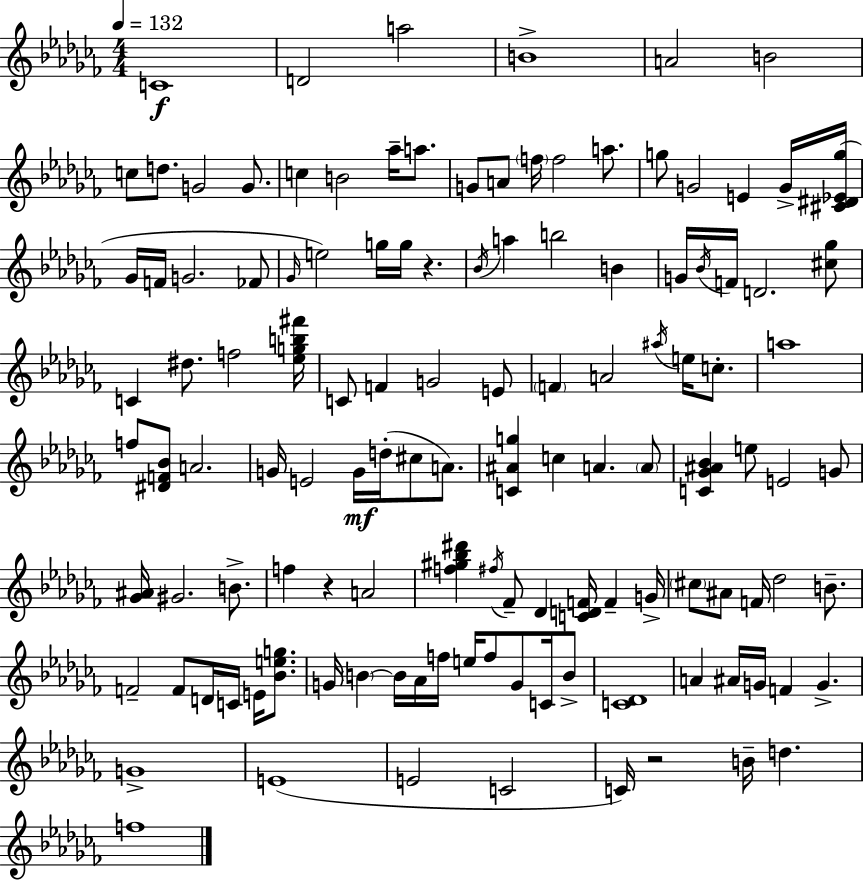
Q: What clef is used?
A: treble